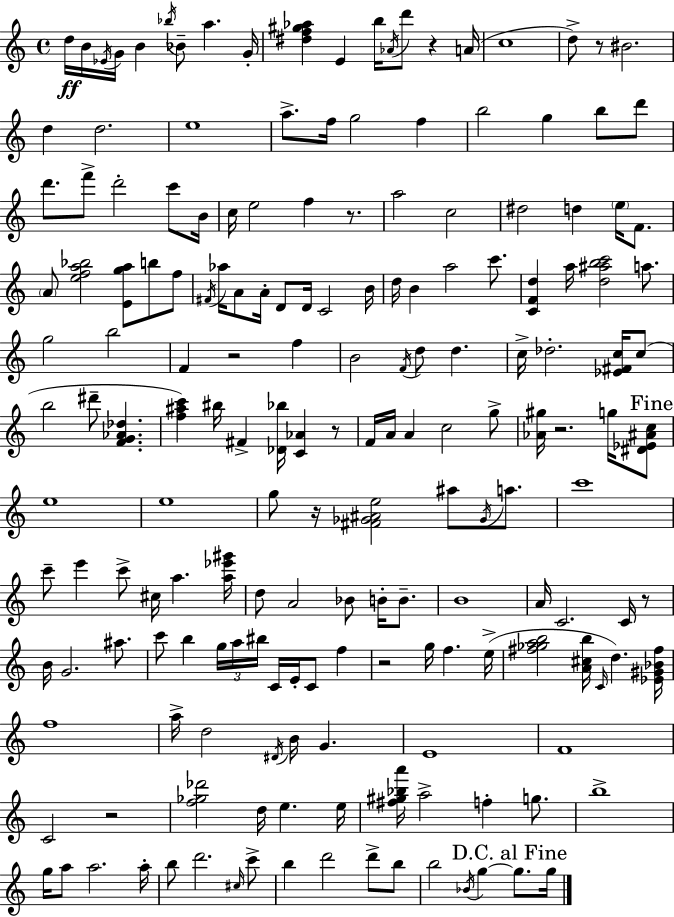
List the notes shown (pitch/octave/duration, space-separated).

D5/s B4/s {Eb4/s} G4/s B4/q {Bb5/s} Bb4/e A5/q. G4/s [D#5,F5,G#5,Ab5]/q E4/q B5/s {Ab4/s} D6/e R/q A4/s C5/w D5/e R/e B#4/h. D5/q D5/h. E5/w A5/e. F5/s G5/h F5/q B5/h G5/q B5/e D6/e D6/e. F6/e D6/h C6/e B4/s C5/s E5/h F5/q R/e. A5/h C5/h D#5/h D5/q E5/s F4/e. A4/e [E5,F5,A5,Bb5]/h [E4,G5,A5]/e B5/e F5/e {F#4/s} Ab5/s A4/e A4/s D4/e D4/s C4/h B4/s D5/s B4/q A5/h C6/e. [C4,F4,D5]/q A5/s [D5,A#5,B5,C6]/h A5/e. G5/h B5/h F4/q R/h F5/q B4/h {F4/s} D5/e D5/q. C5/s Db5/h. [Eb4,F#4,C5]/s C5/e B5/h D#6/e [F4,G4,Ab4,Db5]/q. [F5,A#5,C6]/q B#5/s F#4/q [Db4,Bb5]/s [C4,Ab4]/q R/e F4/s A4/s A4/q C5/h G5/e [Ab4,G#5]/s R/h. G5/s [D#4,Eb4,A#4,C5]/e E5/w E5/w G5/e R/s [F#4,Gb4,A#4,E5]/h A#5/e {Gb4/s} A5/e. C6/w C6/e E6/q C6/e C#5/s A5/q. [A5,Eb6,G#6]/s D5/e A4/h Bb4/e B4/s B4/e. B4/w A4/s C4/h. C4/s R/e B4/s G4/h. A#5/e. C6/e B5/q 3(G5/s A5/s B#5/s) C4/s E4/s C4/e F5/q R/h G5/s F5/q. E5/s [F#5,Gb5,A5,B5]/h [A4,C#5,B5]/s {C4/s} D5/q. [Eb4,G#4,Bb4,F#5]/s F5/w A5/s D5/h {D#4/s} B4/s G4/q. E4/w F4/w C4/h R/h [F5,Gb5,Db6]/h D5/s E5/q. E5/s [F#5,G#5,Bb5,A6]/s A5/h F5/q G5/e. B5/w G5/s A5/e A5/h. A5/s B5/e D6/h. {C#5/s} C6/e B5/q D6/h D6/e B5/e B5/h {Bb4/s} G5/q G5/e. G5/s